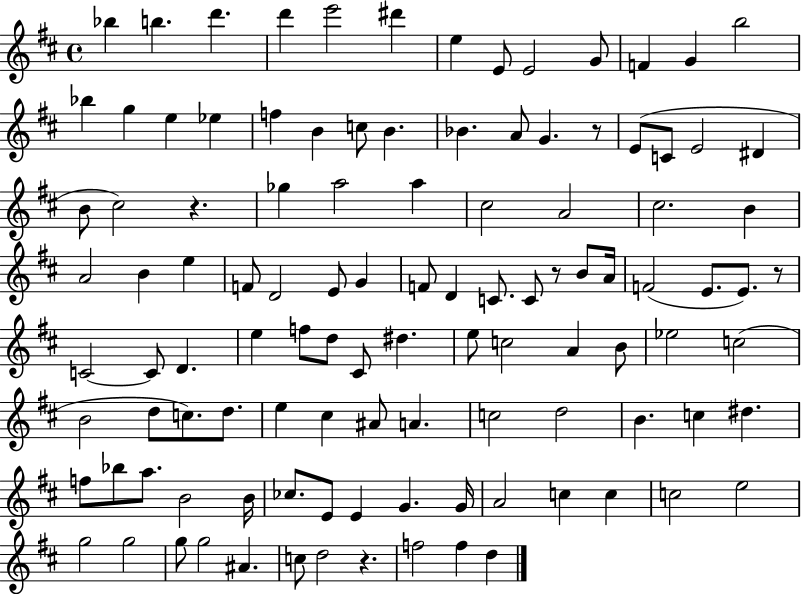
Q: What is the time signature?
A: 4/4